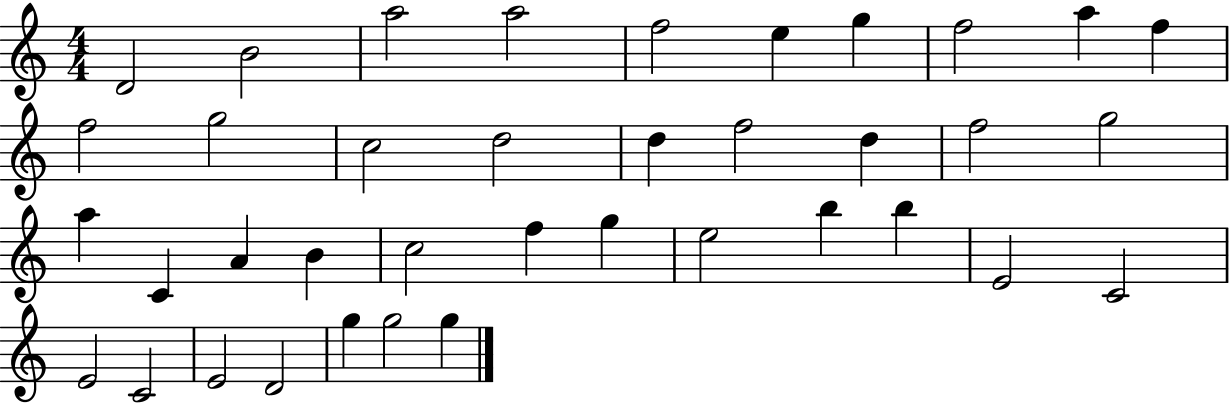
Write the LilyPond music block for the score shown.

{
  \clef treble
  \numericTimeSignature
  \time 4/4
  \key c \major
  d'2 b'2 | a''2 a''2 | f''2 e''4 g''4 | f''2 a''4 f''4 | \break f''2 g''2 | c''2 d''2 | d''4 f''2 d''4 | f''2 g''2 | \break a''4 c'4 a'4 b'4 | c''2 f''4 g''4 | e''2 b''4 b''4 | e'2 c'2 | \break e'2 c'2 | e'2 d'2 | g''4 g''2 g''4 | \bar "|."
}